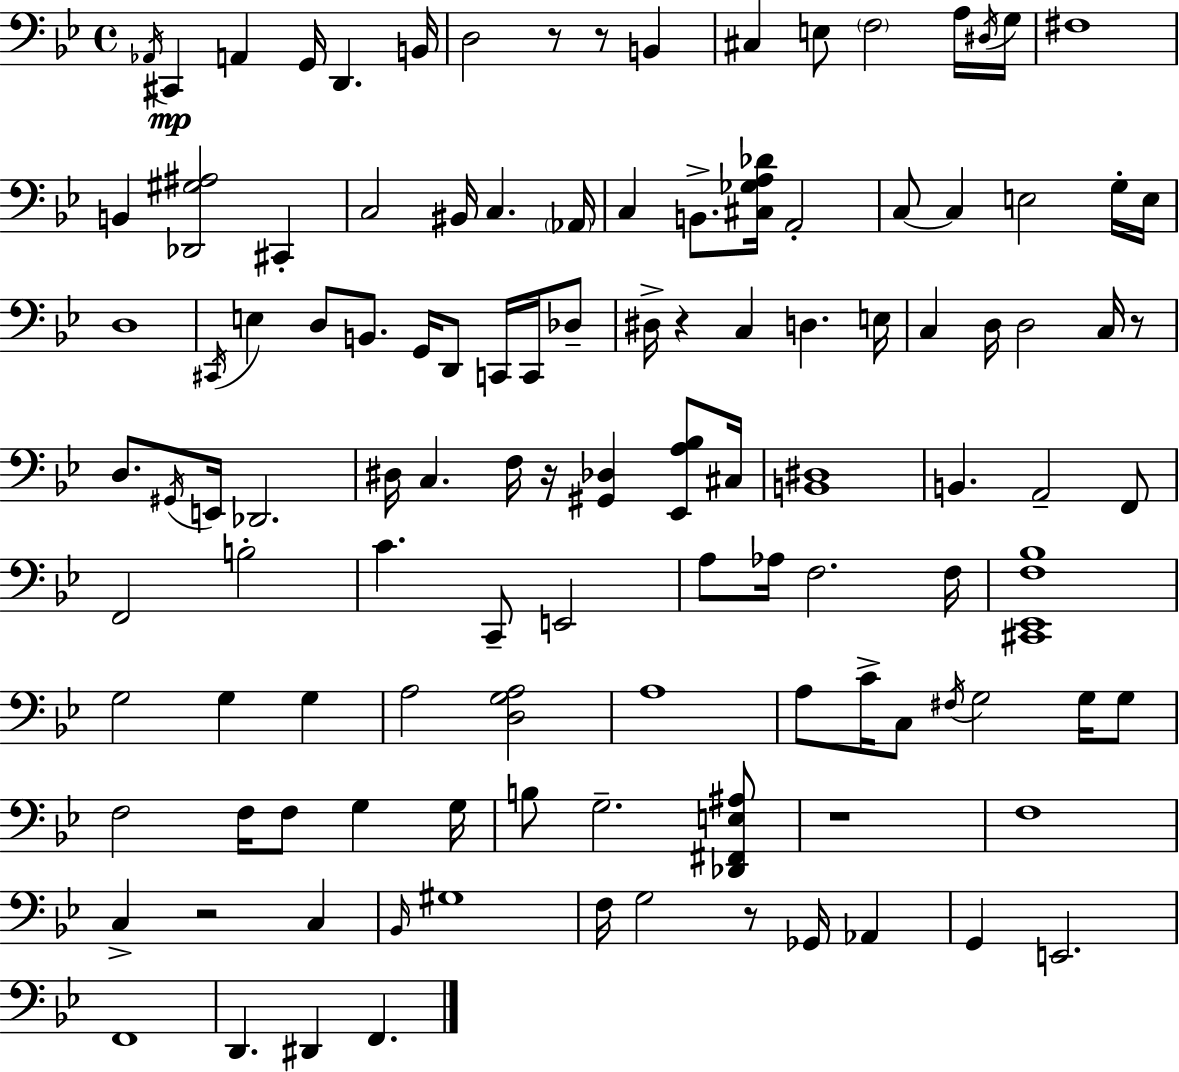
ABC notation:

X:1
T:
M:C
L:1/8
K:Bb clef=bass
{/_A,,/2} !mp!^C,,2 =A,,2 G,,/2 D,,3 =B,,/2 | D,4 z z =B,,2 | ^C,2 =E, F,4 A,/2 {/^D,/2} G,/2 | ^F,8 |
=B,,2 [_D,,^G,^A,]4 .^C,,2 | C,4 ^B,,/2 C,3 _A,,/2 | C,2 !accent!=B,,3/2 [^C,_G,A,_D]/2 .A,,4 | C,- C,2 =E,4 .G,/2 =E,/2 |
D,8 | {/^C,,/2} =E,2 D, =B,,3/2 G,,/2 D,, =C,,/2 =C,,/2 !tenuto!_D, | !accent!^D,/2 z2 C,2 =D,3 =E,/2 | C,2 D,/2 D,4 C,/2 z |
D,3/2 {/^G,,/2} =E,,/2 _D,,6 | ^D,/2 C,3 F,/2 z/2 [^G,,_D,]2 [E,,A,B,] ^C,/2 | [=B,,^D,]8 | =B,,3 !tenuto!A,,4 F,, |
F,,4 .=B,4 | C3 !tenuto!C,, =E,,4 | A, _A,/2 F,6 F,/2 | [^C,,E,,F,B,]8 |
G,4 G,2 G,2 | A,4 [D,G,A,]4 | A,8 | A, !accent!C/2 C, {/^F,/2} G,4 G,/2 G, |
F,4 F,/2 F, G,2 G,/2 | =B, !tenuto!G,6 [_D,,^F,,=E,^A,] | z8 | F,8 |
!accent!C,2 z4 C,2 | {B,,/2} ^G,8 | F,/2 G,4 z _G,,/2 _A,,2 | G,,2 =E,,6 |
F,,8 | D,,3 ^D,,2 F,,3 |]